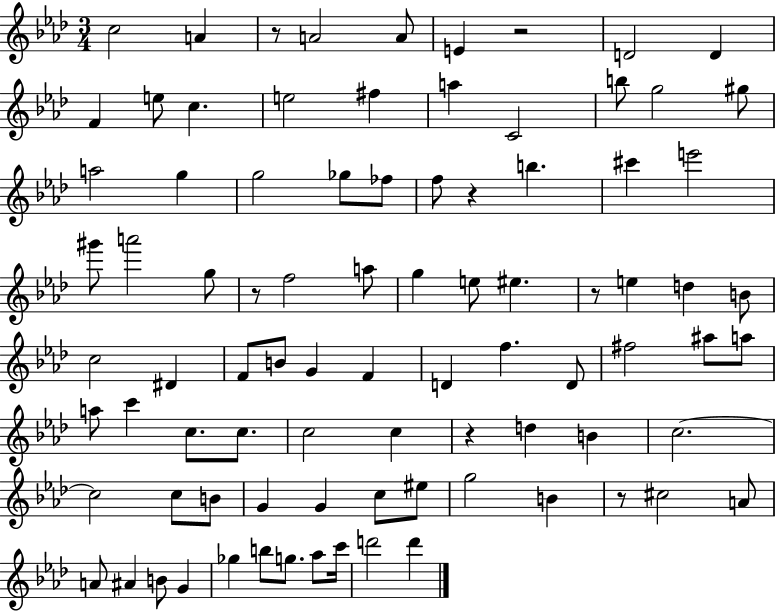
C5/h A4/q R/e A4/h A4/e E4/q R/h D4/h D4/q F4/q E5/e C5/q. E5/h F#5/q A5/q C4/h B5/e G5/h G#5/e A5/h G5/q G5/h Gb5/e Fb5/e F5/e R/q B5/q. C#6/q E6/h G#6/e A6/h G5/e R/e F5/h A5/e G5/q E5/e E#5/q. R/e E5/q D5/q B4/e C5/h D#4/q F4/e B4/e G4/q F4/q D4/q F5/q. D4/e F#5/h A#5/e A5/e A5/e C6/q C5/e. C5/e. C5/h C5/q R/q D5/q B4/q C5/h. C5/h C5/e B4/e G4/q G4/q C5/e E#5/e G5/h B4/q R/e C#5/h A4/e A4/e A#4/q B4/e G4/q Gb5/q B5/e G5/e. Ab5/e C6/s D6/h D6/q